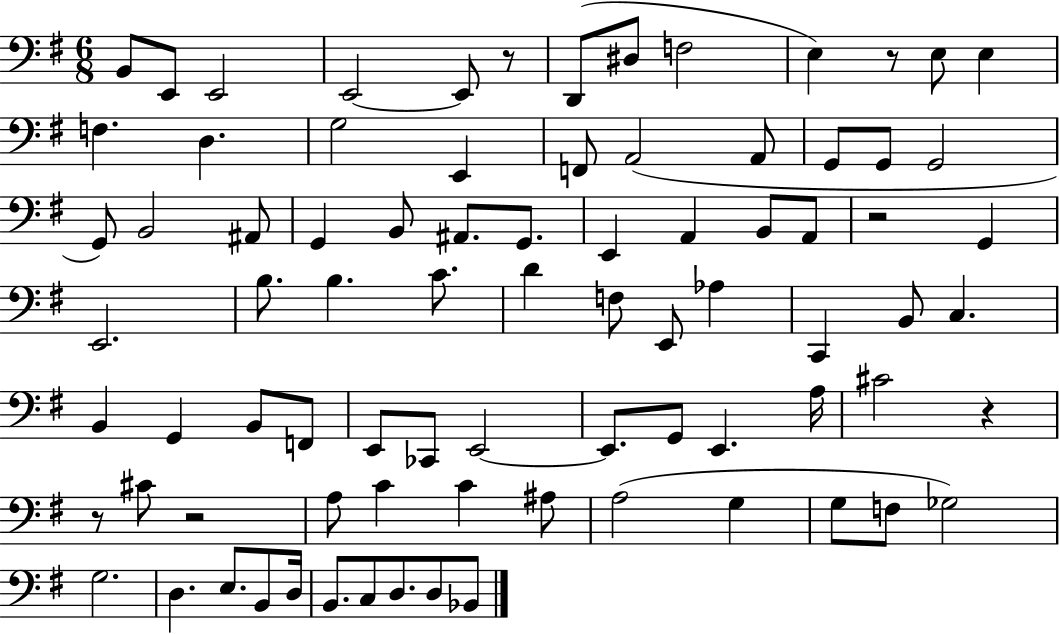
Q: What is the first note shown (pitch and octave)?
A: B2